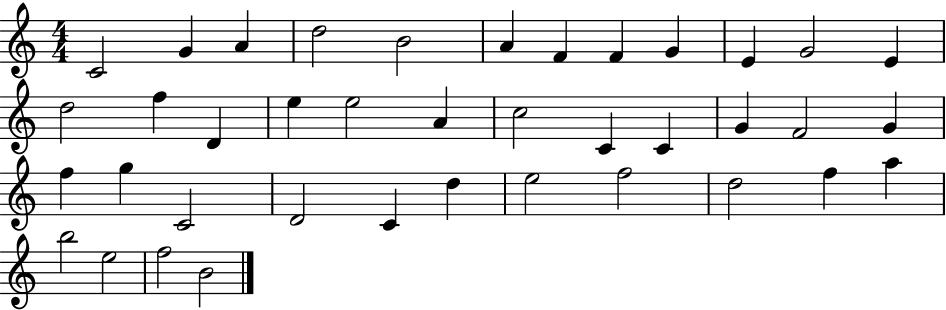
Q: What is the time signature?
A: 4/4